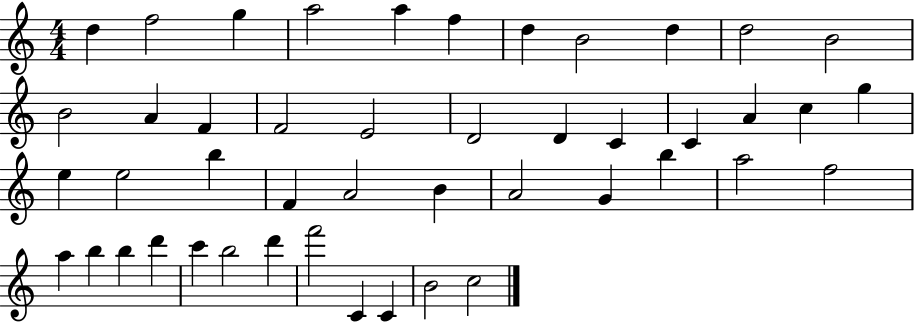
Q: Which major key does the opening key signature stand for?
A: C major